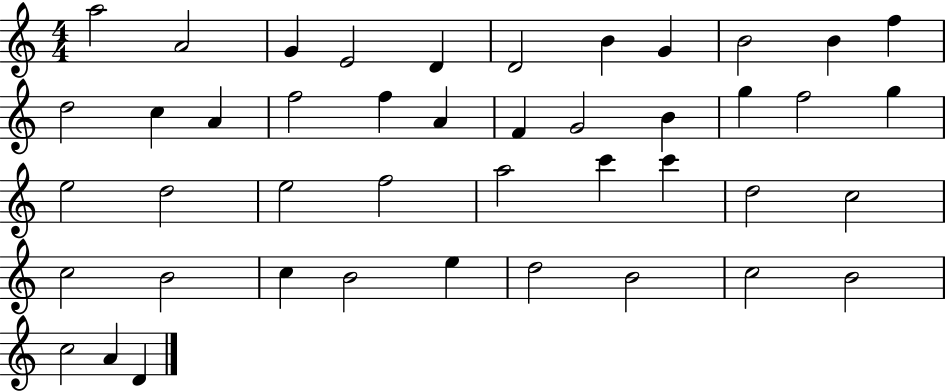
A5/h A4/h G4/q E4/h D4/q D4/h B4/q G4/q B4/h B4/q F5/q D5/h C5/q A4/q F5/h F5/q A4/q F4/q G4/h B4/q G5/q F5/h G5/q E5/h D5/h E5/h F5/h A5/h C6/q C6/q D5/h C5/h C5/h B4/h C5/q B4/h E5/q D5/h B4/h C5/h B4/h C5/h A4/q D4/q